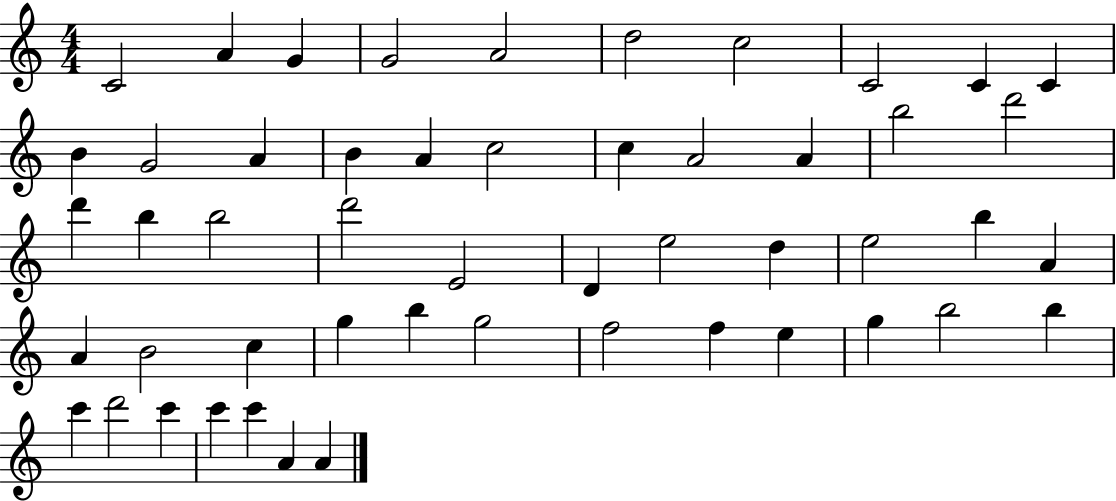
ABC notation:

X:1
T:
M:4/4
L:1/8
K:C
C4 A2 G2 | G4 A4 | d4 c4 | C4 C2 C2 |
B2 G4 A2 | B2 A2 c4 | c2 A4 A2 | b4 d'4 |
d'2 b2 b4 | d'4 E4 | D2 e4 d2 | e4 b2 A2 |
A2 B4 c2 | g2 b2 g4 | f4 f2 e2 | g2 b4 b2 |
c'2 d'4 c'2 | c'2 c'2 A2 A2 |]